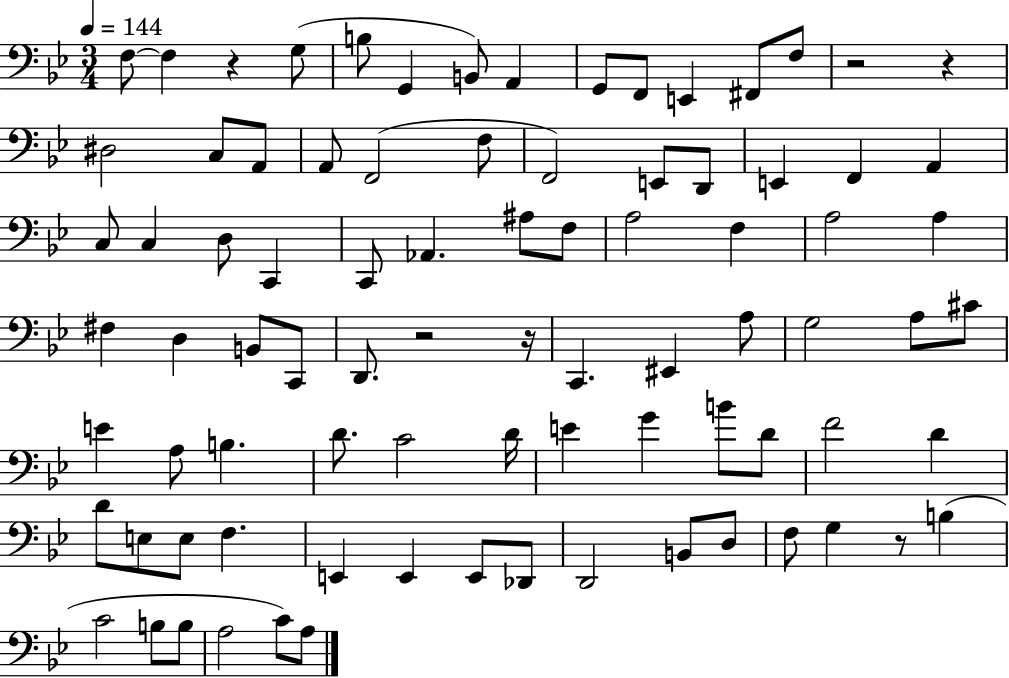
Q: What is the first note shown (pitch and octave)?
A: F3